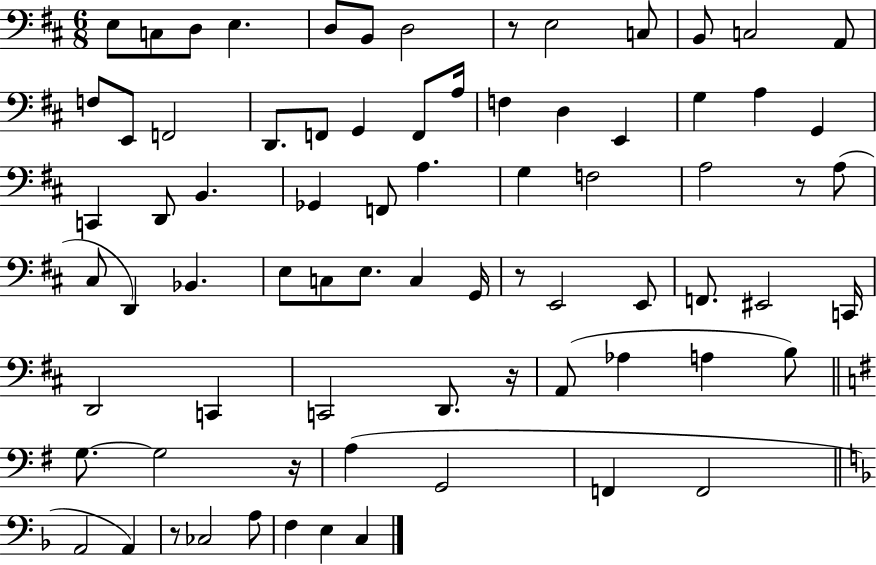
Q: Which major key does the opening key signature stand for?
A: D major